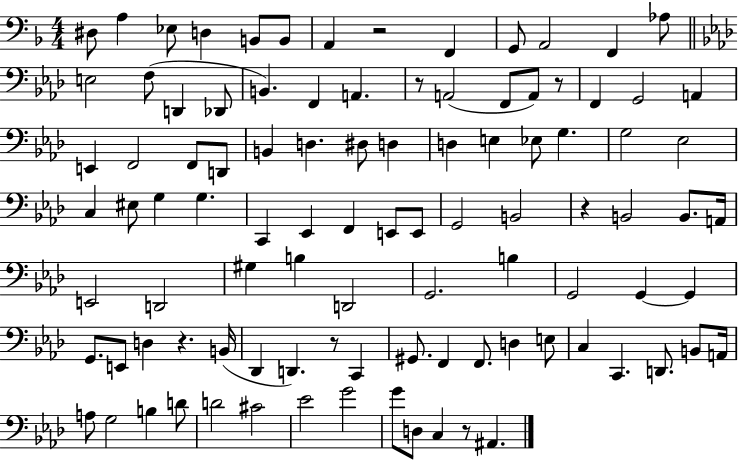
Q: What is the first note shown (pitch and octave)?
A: D#3